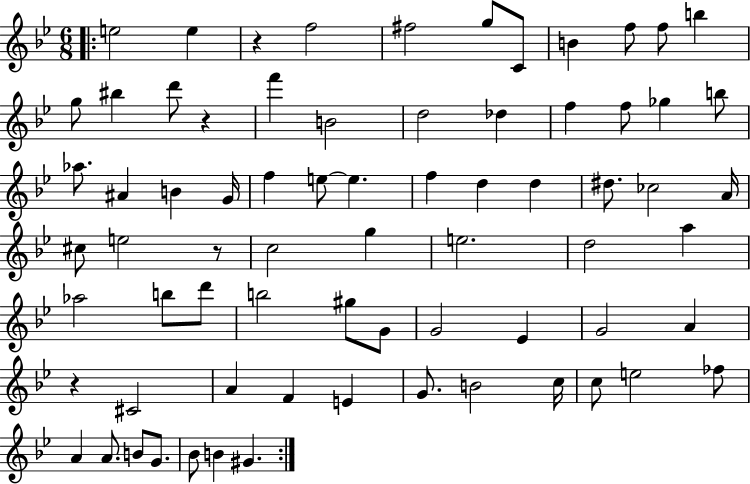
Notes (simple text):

E5/h E5/q R/q F5/h F#5/h G5/e C4/e B4/q F5/e F5/e B5/q G5/e B#5/q D6/e R/q F6/q B4/h D5/h Db5/q F5/q F5/e Gb5/q B5/e Ab5/e. A#4/q B4/q G4/s F5/q E5/e E5/q. F5/q D5/q D5/q D#5/e. Cb5/h A4/s C#5/e E5/h R/e C5/h G5/q E5/h. D5/h A5/q Ab5/h B5/e D6/e B5/h G#5/e G4/e G4/h Eb4/q G4/h A4/q R/q C#4/h A4/q F4/q E4/q G4/e. B4/h C5/s C5/e E5/h Fb5/e A4/q A4/e. B4/e G4/e. Bb4/e B4/q G#4/q.